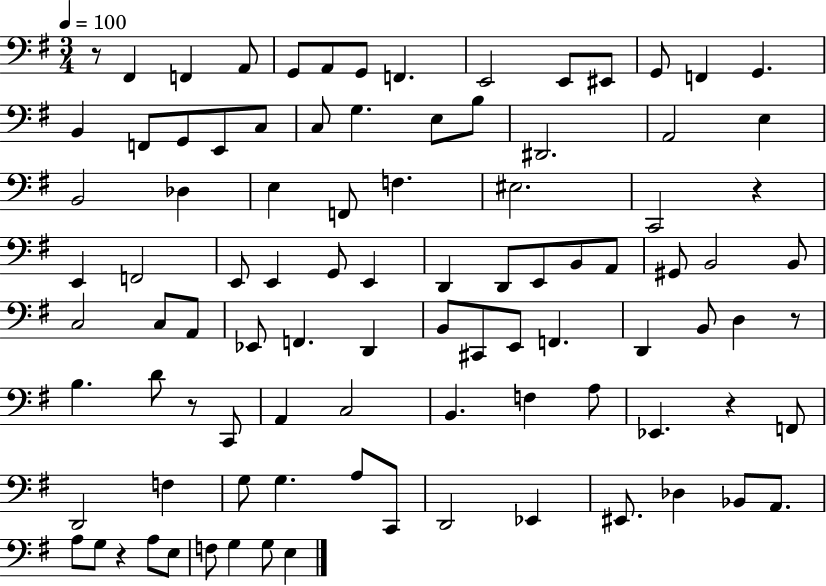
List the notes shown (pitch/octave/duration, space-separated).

R/e F#2/q F2/q A2/e G2/e A2/e G2/e F2/q. E2/h E2/e E#2/e G2/e F2/q G2/q. B2/q F2/e G2/e E2/e C3/e C3/e G3/q. E3/e B3/e D#2/h. A2/h E3/q B2/h Db3/q E3/q F2/e F3/q. E#3/h. C2/h R/q E2/q F2/h E2/e E2/q G2/e E2/q D2/q D2/e E2/e B2/e A2/e G#2/e B2/h B2/e C3/h C3/e A2/e Eb2/e F2/q. D2/q B2/e C#2/e E2/e F2/q. D2/q B2/e D3/q R/e B3/q. D4/e R/e C2/e A2/q C3/h B2/q. F3/q A3/e Eb2/q. R/q F2/e D2/h F3/q G3/e G3/q. A3/e C2/e D2/h Eb2/q E#2/e. Db3/q Bb2/e A2/e. A3/e G3/e R/q A3/e E3/e F3/e G3/q G3/e E3/q